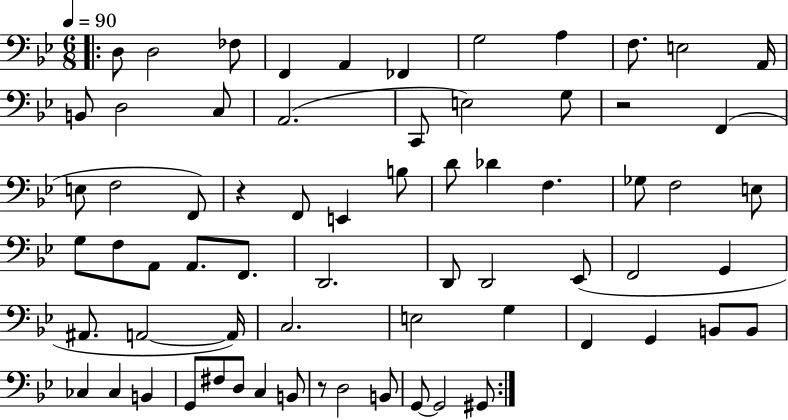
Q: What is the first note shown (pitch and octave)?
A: D3